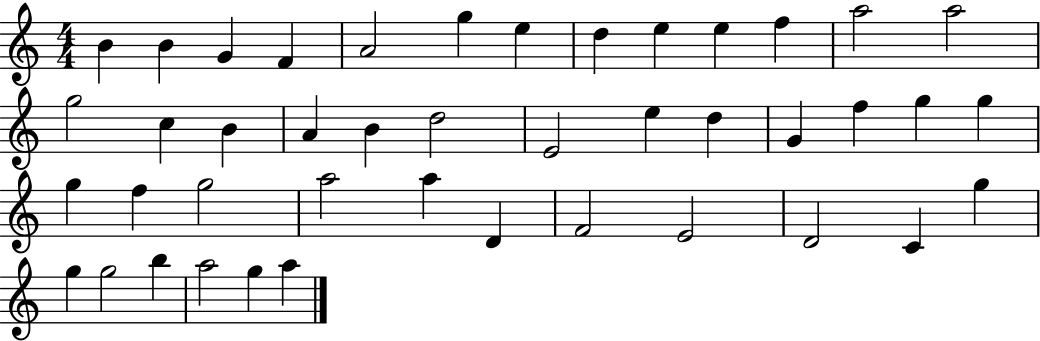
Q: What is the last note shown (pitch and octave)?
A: A5